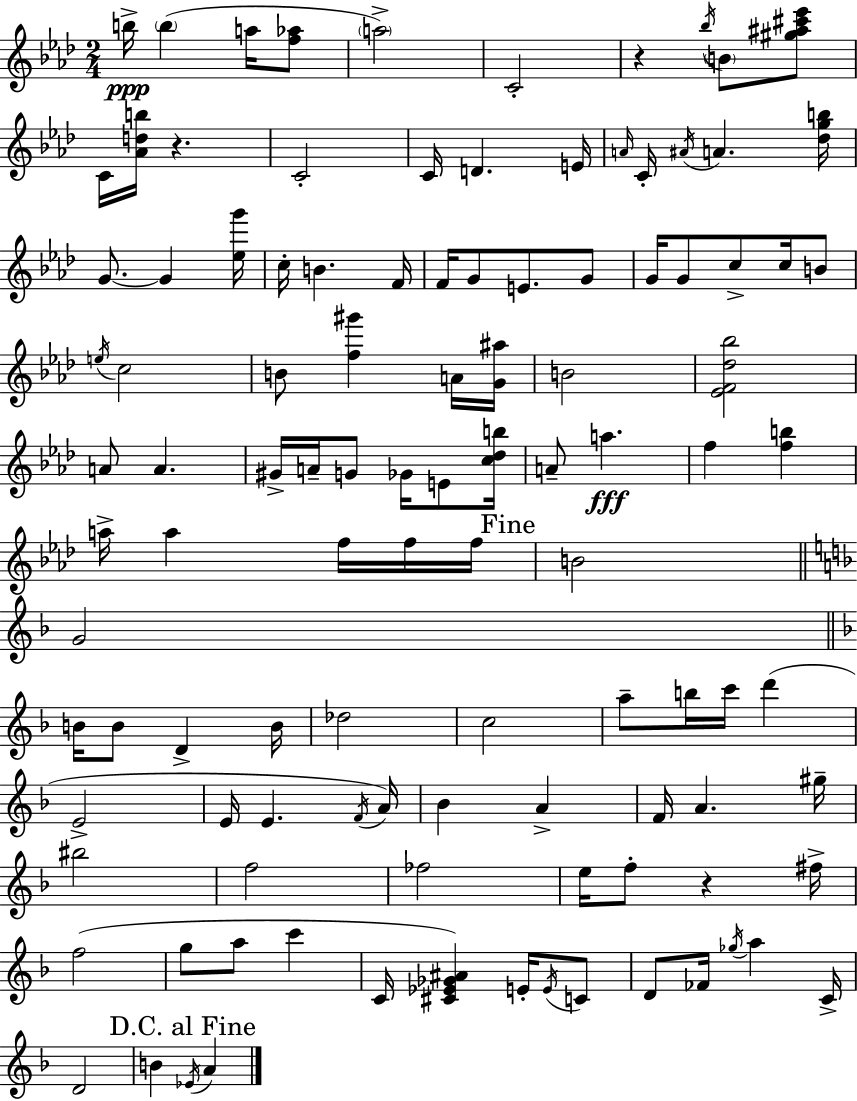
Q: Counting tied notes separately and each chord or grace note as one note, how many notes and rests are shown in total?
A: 109